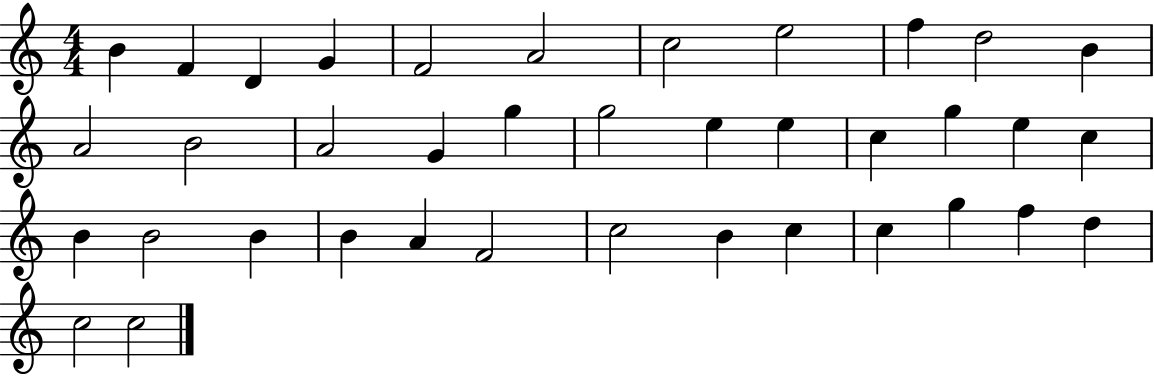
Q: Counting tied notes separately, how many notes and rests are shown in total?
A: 38